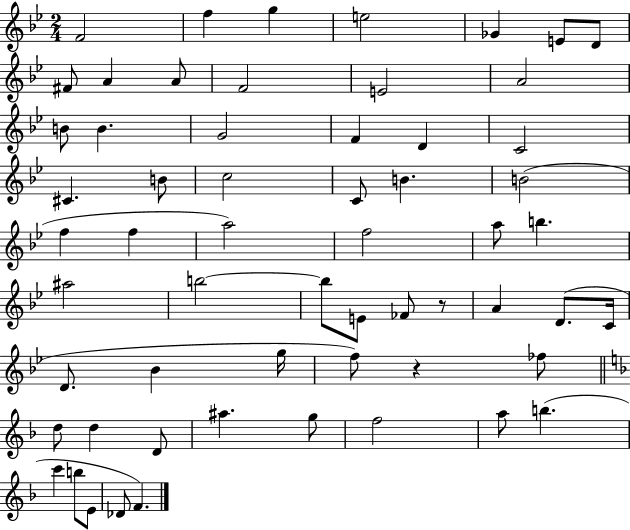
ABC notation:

X:1
T:
M:2/4
L:1/8
K:Bb
F4 | f2 g2 | =e4 | _G2 =E D |
^F A2 A | F4 | =E4 | A4 |
=B =B3 | G4 | F2 D2 | C4 |
^C3 =B | c4 | C =B3 | (=B4 |
f2 f2 | a4) | f4 | a =b3 |
^a4 | =b4- | =b =E _F z | A2 (D3/2 C/2 |
D3/2 B2 g/2 | f) z2 _f ||
K:F
d d2 D | ^a3 g | f4 | a (=b3 |
c'2 =b E | _D F3) |]